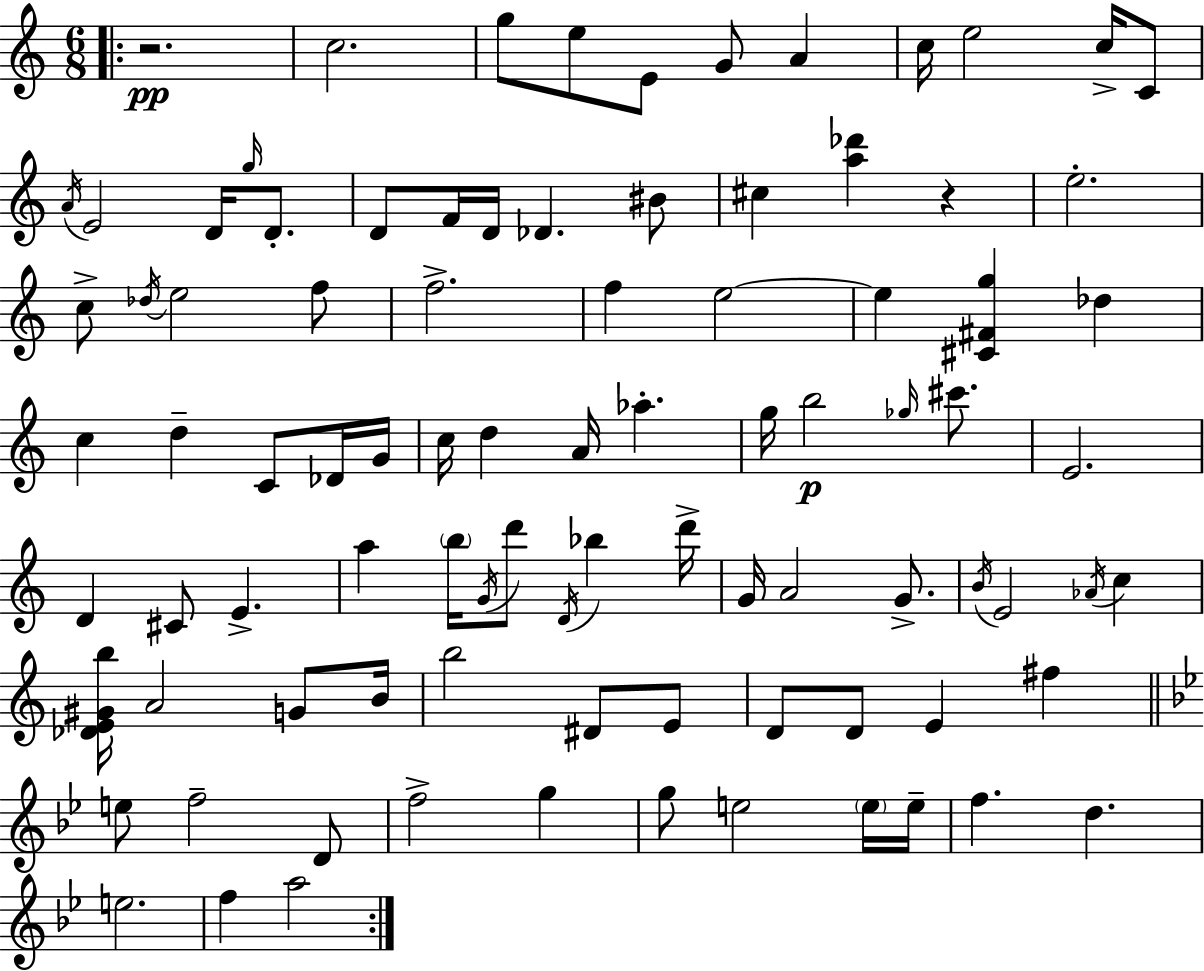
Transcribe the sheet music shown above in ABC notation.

X:1
T:
M:6/8
L:1/8
K:C
|: !pp!z6 | c6 | g e E G A2 | c/2 e4 !accent!c/2 C |
{/A/2} E4 D/2 {g/2} .D3/2 | D F/2 D/2 _D3 ^B | ^c2 [a_d']2 z2 | .e6 |
!accent!c {/_d/2} e4 f | !accent!f6 | f2 e4- | e2 [^C^Fg]2 _d2 |
c2 !tenuto!d2 C _D/2 G/2 | c/2 d2 A/2 ._a3 | g/2 !p!b4 {_g/2} ^c'3/2 | E6 |
D2 ^C !accent!E3 | a2 b/2 {/G/2} d' {/D/2} _b2 !accent!d'/2 | G/2 A4 !accent!G3/2 | {/B/2} E4 {/_A/2} c2 |
[_DE^Gb]/2 A4 =G B/2 | b4 ^D E | D D E2 ^f2 ||
K:Bb
=e !tenuto!f4 D | !accent!f4 g2 | g =e4 =e/2 !tenuto!=e/2 | f3 d3 |
=e6 | f2 a4 :|